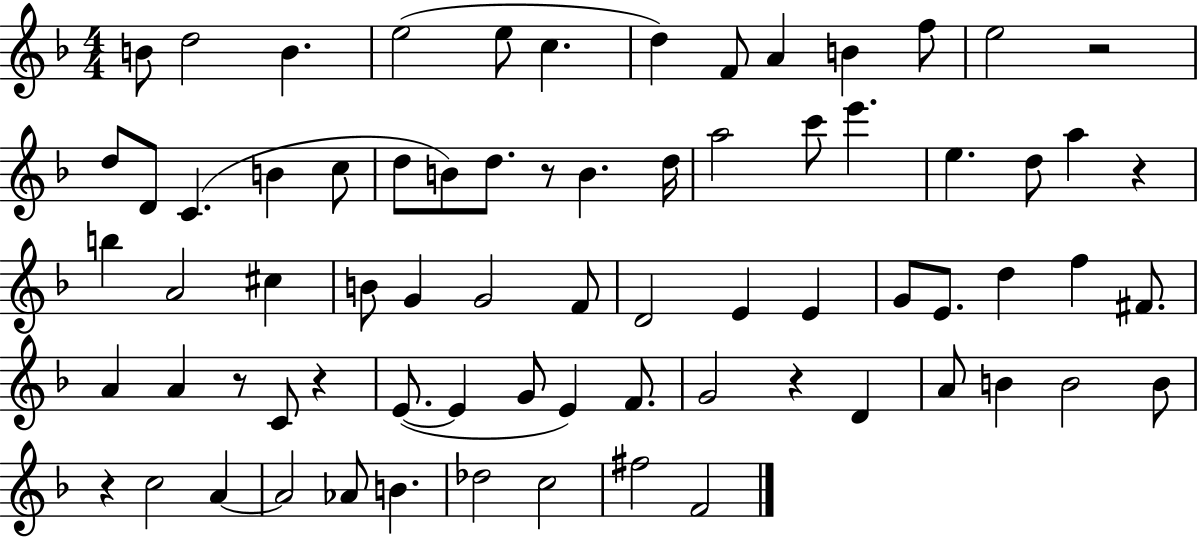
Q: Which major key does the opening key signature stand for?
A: F major